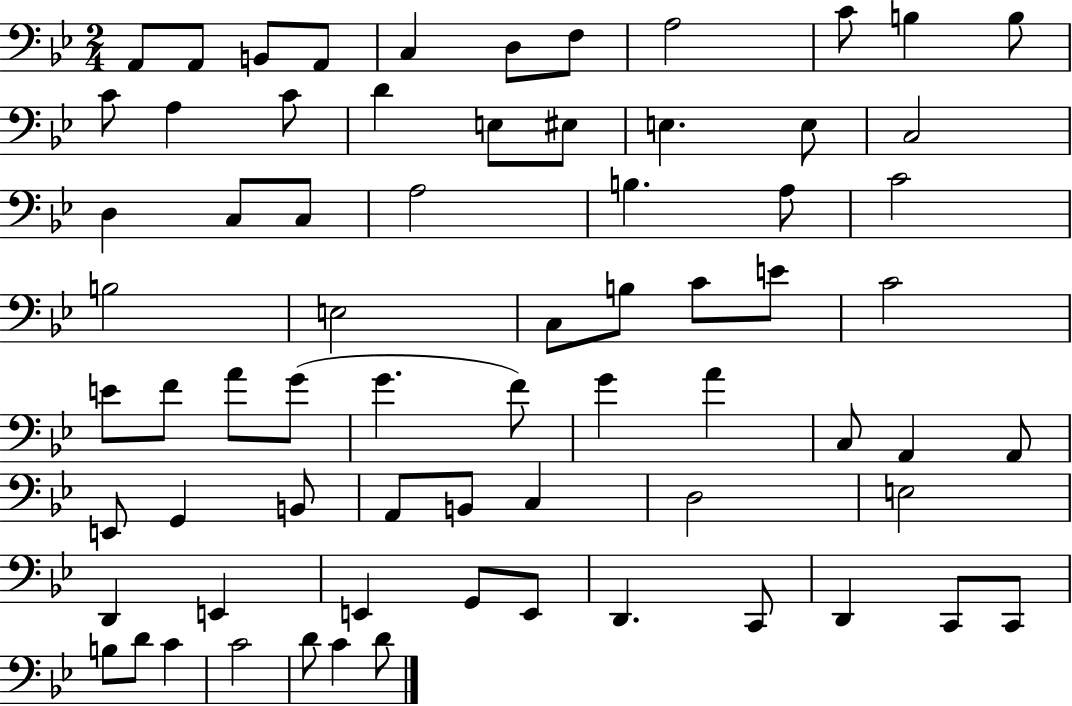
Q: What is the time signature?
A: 2/4